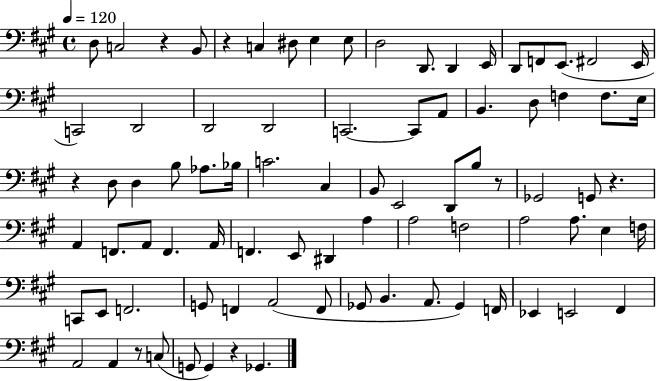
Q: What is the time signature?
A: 4/4